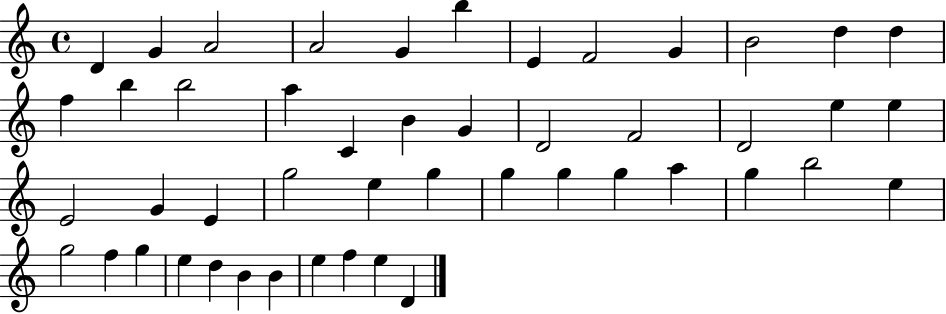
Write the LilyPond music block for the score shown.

{
  \clef treble
  \time 4/4
  \defaultTimeSignature
  \key c \major
  d'4 g'4 a'2 | a'2 g'4 b''4 | e'4 f'2 g'4 | b'2 d''4 d''4 | \break f''4 b''4 b''2 | a''4 c'4 b'4 g'4 | d'2 f'2 | d'2 e''4 e''4 | \break e'2 g'4 e'4 | g''2 e''4 g''4 | g''4 g''4 g''4 a''4 | g''4 b''2 e''4 | \break g''2 f''4 g''4 | e''4 d''4 b'4 b'4 | e''4 f''4 e''4 d'4 | \bar "|."
}